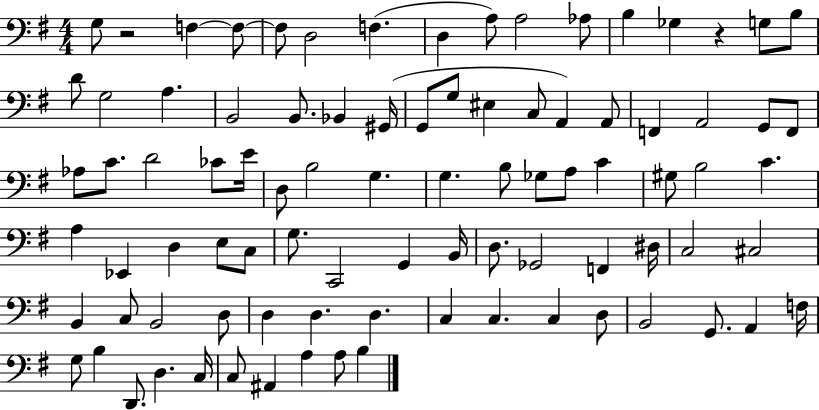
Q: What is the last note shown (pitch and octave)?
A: B3